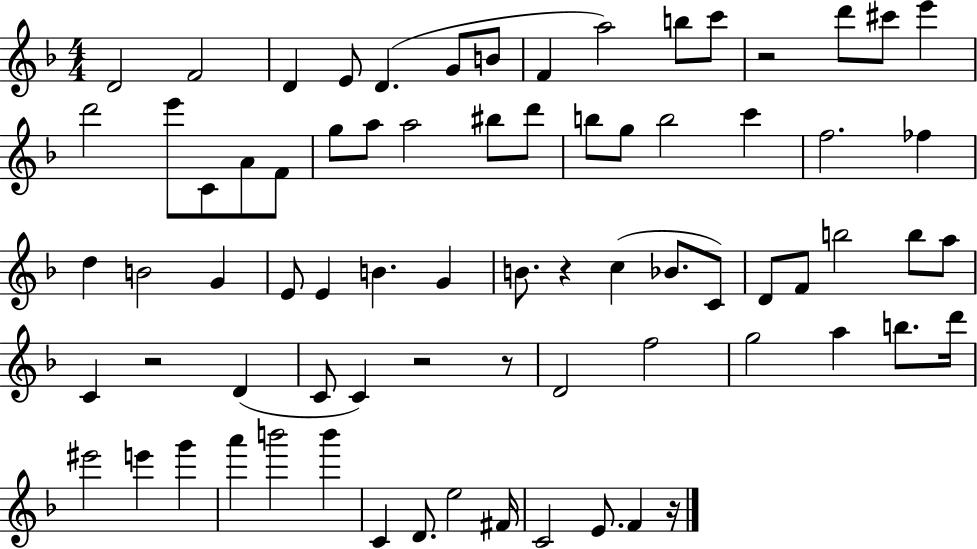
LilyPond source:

{
  \clef treble
  \numericTimeSignature
  \time 4/4
  \key f \major
  d'2 f'2 | d'4 e'8 d'4.( g'8 b'8 | f'4 a''2) b''8 c'''8 | r2 d'''8 cis'''8 e'''4 | \break d'''2 e'''8 c'8 a'8 f'8 | g''8 a''8 a''2 bis''8 d'''8 | b''8 g''8 b''2 c'''4 | f''2. fes''4 | \break d''4 b'2 g'4 | e'8 e'4 b'4. g'4 | b'8. r4 c''4( bes'8. c'8) | d'8 f'8 b''2 b''8 a''8 | \break c'4 r2 d'4( | c'8 c'4) r2 r8 | d'2 f''2 | g''2 a''4 b''8. d'''16 | \break eis'''2 e'''4 g'''4 | a'''4 b'''2 b'''4 | c'4 d'8. e''2 fis'16 | c'2 e'8. f'4 r16 | \break \bar "|."
}